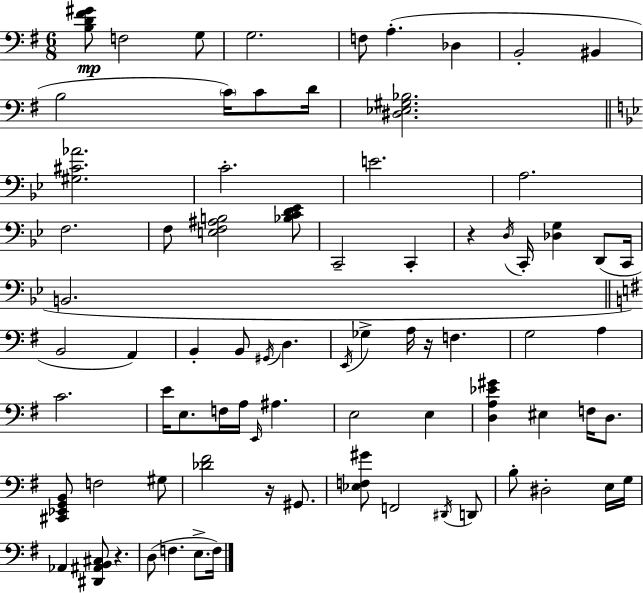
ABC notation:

X:1
T:
M:6/8
L:1/8
K:G clef=bass
!mp![B,DF^G] =F,4 =G, | G,6 | =F, (.A,3 _D,2 | .B,,4 ^B,,2 |
B,4 C/2) C D/2 | [^D,_E,^G,_B,]6 ||
K:Gm clef=bass
[^G,^C_A]6 | .C6 | =E6 | A,6 |
F,6 | F, [=E,F,^A,=B,]4 [_B,CD_E] | !tenuto!C,,4 .C,,2 | z2 {/D,/2} .C,,/2 [_D,G,]2 (=D,, C,,/2 |
=B,,6 ||
K:G clef=bass
B,,4 A,,2) | .B,,2 B,, {/^G,,/2} D,3 | {/E,,/2} !accent!_G,2 A,/2 z/2 =F,3 | G,4 A,2 |
C6 | E/2 E,3/2 =F,/2 A,/2 {E,,/2} ^A,3 | E,4 E,2 | [D,A,_E^G]2 ^E,2 =F,/2 D,3/2 |
[^C,,_E,,G,,B,,] =F,4 ^G, | [_DF]4 z/2 ^G,,3/2 | [_E,=F,^G] =F,,4 {/^D,,/2} =D,, | .B, .^D,4 E,/2 G,/2 |
_A,,2 [^D,,^A,,B,,^C,] z3 | (D, =F,3 !accent!E,3/2 =F,/2) |]